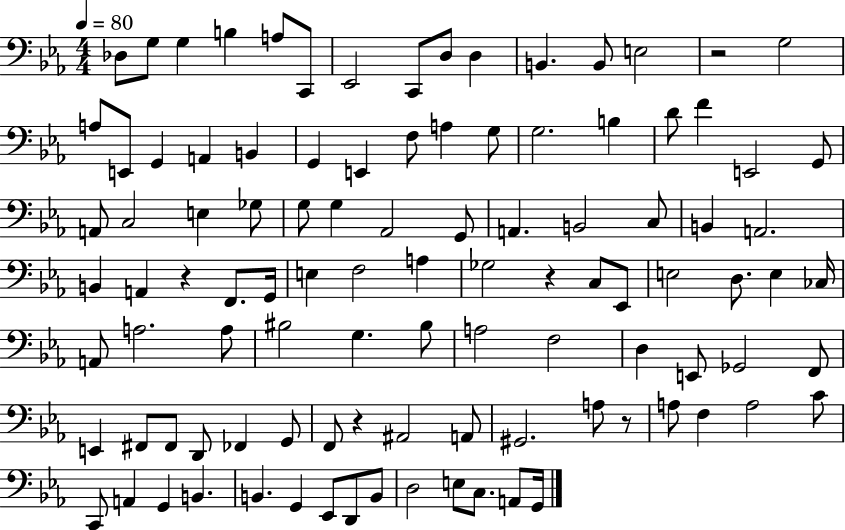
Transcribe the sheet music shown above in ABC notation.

X:1
T:
M:4/4
L:1/8
Q:1/4=80
K:Eb clef=bass
_D, G, G,2 =B,2 =A, C,, | E,,4 C,, D, D,2 | =B,,3 =B,, =E,4 | z4 G,4 |
=A, =E,, G,,2 =A,,2 =B,,2 | G,,2 =E,,2 F, =A,2 G, | G,6 =B,2 | D F2 =E,,4 G,, |
=A,, C,4 =E,2 _G, | G, G,2 A,,4 G,, | =A,,3 =B,,4 C, | =B,,2 =A,,6 |
=B,,2 =A,,2 z2 F,,3/2 G,,/2 | =E,2 F,4 =A,2 | _G,4 z2 C, E,, | =E,4 D,3/2 =E,2 _C,/2 |
=A,, =A,6 =A, | ^B,4 G,3 ^B, | =A,4 F,4 | D,2 =E,, _G,,4 F,, |
=E,,2 ^F,, ^F,, D,, _F,,2 G,, | F,, z2 ^A,,4 =A,, | ^G,,6 =A, z | =A, F,2 =A,4 C |
C,, =A,,2 G,,2 =B,,3 | =B,,3 G,,2 E,, D,, =B,, | D,4 =E, C,3/2 =A,, G,,/2 |]